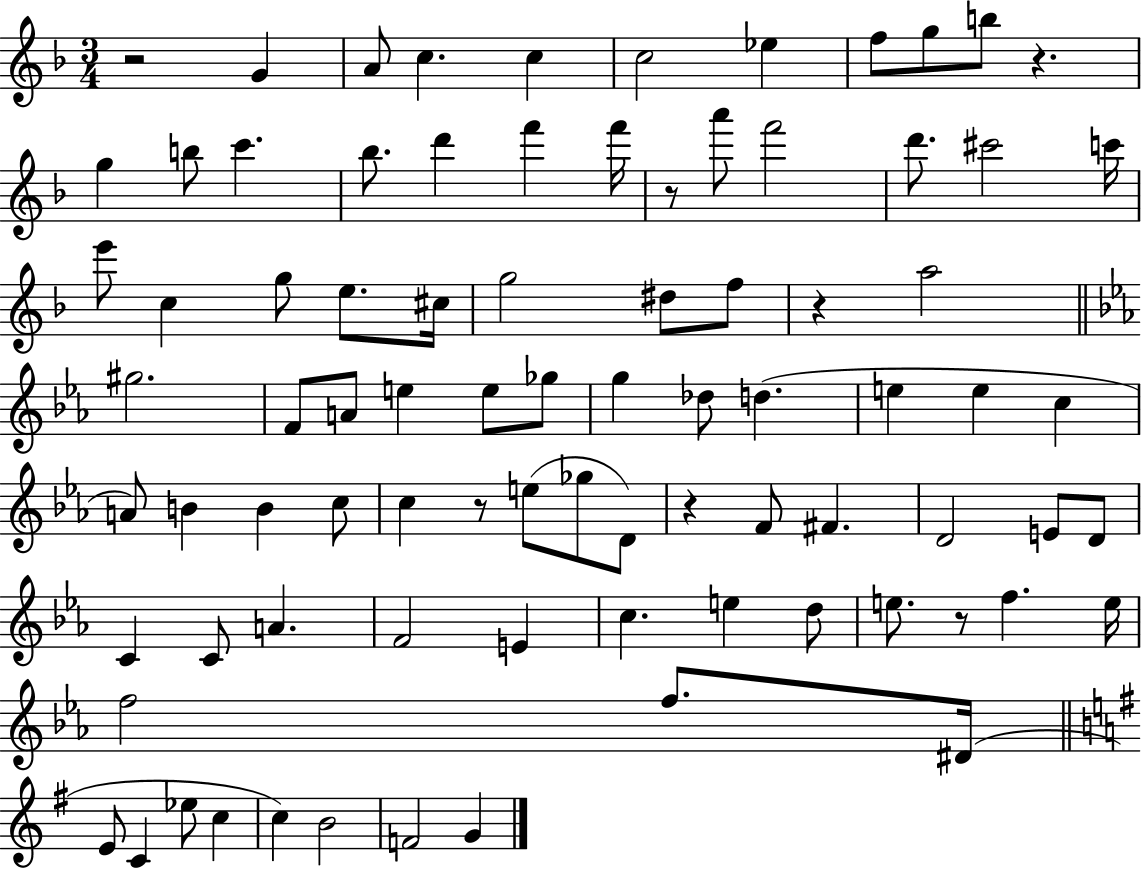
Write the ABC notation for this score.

X:1
T:
M:3/4
L:1/8
K:F
z4 G2 | A c3 c2 | c4 _e2 | f g =b z3 |
g2 =b c'3 | b3/2 d'2 f'2 f'/2 | z a' f'4 | d'3/2 ^c'4 =c'/2 |
e' c2 g e3/2 ^c/2 | g4 ^d f | z2 a4 ||
K:Eb
^g6 | F =A =e2 =e _g | g2 _d (=d3 | =e2 =e2 c2 |
=A) =B2 =B2 c | c2 z (=e _g D) | z2 F ^F3 | D4 =E D |
C2 C =A3 | F4 =E2 | c3 =e2 d | =e3/2 z f3 =e/2 |
f4 f3/2 (^D/2 ||
K:Em
E C2 _e c2 | c2) B4 | =F4 G2 |]